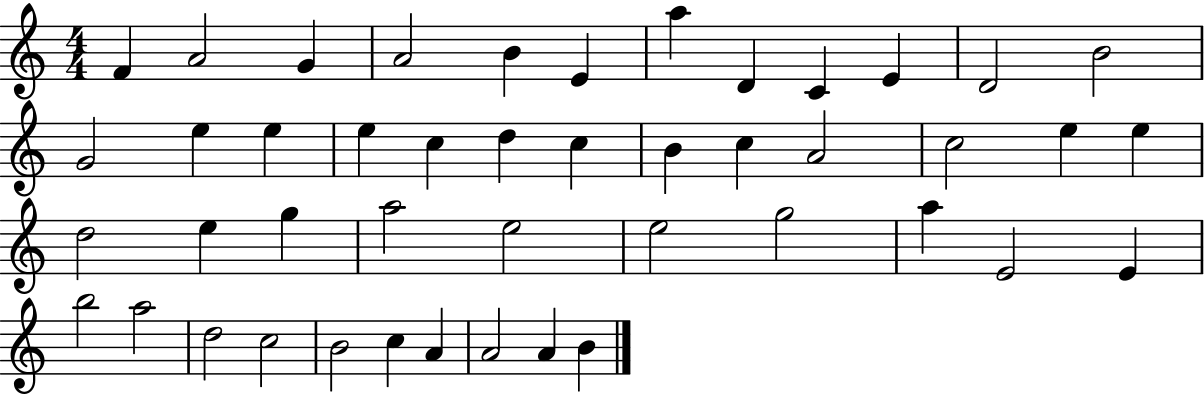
F4/q A4/h G4/q A4/h B4/q E4/q A5/q D4/q C4/q E4/q D4/h B4/h G4/h E5/q E5/q E5/q C5/q D5/q C5/q B4/q C5/q A4/h C5/h E5/q E5/q D5/h E5/q G5/q A5/h E5/h E5/h G5/h A5/q E4/h E4/q B5/h A5/h D5/h C5/h B4/h C5/q A4/q A4/h A4/q B4/q